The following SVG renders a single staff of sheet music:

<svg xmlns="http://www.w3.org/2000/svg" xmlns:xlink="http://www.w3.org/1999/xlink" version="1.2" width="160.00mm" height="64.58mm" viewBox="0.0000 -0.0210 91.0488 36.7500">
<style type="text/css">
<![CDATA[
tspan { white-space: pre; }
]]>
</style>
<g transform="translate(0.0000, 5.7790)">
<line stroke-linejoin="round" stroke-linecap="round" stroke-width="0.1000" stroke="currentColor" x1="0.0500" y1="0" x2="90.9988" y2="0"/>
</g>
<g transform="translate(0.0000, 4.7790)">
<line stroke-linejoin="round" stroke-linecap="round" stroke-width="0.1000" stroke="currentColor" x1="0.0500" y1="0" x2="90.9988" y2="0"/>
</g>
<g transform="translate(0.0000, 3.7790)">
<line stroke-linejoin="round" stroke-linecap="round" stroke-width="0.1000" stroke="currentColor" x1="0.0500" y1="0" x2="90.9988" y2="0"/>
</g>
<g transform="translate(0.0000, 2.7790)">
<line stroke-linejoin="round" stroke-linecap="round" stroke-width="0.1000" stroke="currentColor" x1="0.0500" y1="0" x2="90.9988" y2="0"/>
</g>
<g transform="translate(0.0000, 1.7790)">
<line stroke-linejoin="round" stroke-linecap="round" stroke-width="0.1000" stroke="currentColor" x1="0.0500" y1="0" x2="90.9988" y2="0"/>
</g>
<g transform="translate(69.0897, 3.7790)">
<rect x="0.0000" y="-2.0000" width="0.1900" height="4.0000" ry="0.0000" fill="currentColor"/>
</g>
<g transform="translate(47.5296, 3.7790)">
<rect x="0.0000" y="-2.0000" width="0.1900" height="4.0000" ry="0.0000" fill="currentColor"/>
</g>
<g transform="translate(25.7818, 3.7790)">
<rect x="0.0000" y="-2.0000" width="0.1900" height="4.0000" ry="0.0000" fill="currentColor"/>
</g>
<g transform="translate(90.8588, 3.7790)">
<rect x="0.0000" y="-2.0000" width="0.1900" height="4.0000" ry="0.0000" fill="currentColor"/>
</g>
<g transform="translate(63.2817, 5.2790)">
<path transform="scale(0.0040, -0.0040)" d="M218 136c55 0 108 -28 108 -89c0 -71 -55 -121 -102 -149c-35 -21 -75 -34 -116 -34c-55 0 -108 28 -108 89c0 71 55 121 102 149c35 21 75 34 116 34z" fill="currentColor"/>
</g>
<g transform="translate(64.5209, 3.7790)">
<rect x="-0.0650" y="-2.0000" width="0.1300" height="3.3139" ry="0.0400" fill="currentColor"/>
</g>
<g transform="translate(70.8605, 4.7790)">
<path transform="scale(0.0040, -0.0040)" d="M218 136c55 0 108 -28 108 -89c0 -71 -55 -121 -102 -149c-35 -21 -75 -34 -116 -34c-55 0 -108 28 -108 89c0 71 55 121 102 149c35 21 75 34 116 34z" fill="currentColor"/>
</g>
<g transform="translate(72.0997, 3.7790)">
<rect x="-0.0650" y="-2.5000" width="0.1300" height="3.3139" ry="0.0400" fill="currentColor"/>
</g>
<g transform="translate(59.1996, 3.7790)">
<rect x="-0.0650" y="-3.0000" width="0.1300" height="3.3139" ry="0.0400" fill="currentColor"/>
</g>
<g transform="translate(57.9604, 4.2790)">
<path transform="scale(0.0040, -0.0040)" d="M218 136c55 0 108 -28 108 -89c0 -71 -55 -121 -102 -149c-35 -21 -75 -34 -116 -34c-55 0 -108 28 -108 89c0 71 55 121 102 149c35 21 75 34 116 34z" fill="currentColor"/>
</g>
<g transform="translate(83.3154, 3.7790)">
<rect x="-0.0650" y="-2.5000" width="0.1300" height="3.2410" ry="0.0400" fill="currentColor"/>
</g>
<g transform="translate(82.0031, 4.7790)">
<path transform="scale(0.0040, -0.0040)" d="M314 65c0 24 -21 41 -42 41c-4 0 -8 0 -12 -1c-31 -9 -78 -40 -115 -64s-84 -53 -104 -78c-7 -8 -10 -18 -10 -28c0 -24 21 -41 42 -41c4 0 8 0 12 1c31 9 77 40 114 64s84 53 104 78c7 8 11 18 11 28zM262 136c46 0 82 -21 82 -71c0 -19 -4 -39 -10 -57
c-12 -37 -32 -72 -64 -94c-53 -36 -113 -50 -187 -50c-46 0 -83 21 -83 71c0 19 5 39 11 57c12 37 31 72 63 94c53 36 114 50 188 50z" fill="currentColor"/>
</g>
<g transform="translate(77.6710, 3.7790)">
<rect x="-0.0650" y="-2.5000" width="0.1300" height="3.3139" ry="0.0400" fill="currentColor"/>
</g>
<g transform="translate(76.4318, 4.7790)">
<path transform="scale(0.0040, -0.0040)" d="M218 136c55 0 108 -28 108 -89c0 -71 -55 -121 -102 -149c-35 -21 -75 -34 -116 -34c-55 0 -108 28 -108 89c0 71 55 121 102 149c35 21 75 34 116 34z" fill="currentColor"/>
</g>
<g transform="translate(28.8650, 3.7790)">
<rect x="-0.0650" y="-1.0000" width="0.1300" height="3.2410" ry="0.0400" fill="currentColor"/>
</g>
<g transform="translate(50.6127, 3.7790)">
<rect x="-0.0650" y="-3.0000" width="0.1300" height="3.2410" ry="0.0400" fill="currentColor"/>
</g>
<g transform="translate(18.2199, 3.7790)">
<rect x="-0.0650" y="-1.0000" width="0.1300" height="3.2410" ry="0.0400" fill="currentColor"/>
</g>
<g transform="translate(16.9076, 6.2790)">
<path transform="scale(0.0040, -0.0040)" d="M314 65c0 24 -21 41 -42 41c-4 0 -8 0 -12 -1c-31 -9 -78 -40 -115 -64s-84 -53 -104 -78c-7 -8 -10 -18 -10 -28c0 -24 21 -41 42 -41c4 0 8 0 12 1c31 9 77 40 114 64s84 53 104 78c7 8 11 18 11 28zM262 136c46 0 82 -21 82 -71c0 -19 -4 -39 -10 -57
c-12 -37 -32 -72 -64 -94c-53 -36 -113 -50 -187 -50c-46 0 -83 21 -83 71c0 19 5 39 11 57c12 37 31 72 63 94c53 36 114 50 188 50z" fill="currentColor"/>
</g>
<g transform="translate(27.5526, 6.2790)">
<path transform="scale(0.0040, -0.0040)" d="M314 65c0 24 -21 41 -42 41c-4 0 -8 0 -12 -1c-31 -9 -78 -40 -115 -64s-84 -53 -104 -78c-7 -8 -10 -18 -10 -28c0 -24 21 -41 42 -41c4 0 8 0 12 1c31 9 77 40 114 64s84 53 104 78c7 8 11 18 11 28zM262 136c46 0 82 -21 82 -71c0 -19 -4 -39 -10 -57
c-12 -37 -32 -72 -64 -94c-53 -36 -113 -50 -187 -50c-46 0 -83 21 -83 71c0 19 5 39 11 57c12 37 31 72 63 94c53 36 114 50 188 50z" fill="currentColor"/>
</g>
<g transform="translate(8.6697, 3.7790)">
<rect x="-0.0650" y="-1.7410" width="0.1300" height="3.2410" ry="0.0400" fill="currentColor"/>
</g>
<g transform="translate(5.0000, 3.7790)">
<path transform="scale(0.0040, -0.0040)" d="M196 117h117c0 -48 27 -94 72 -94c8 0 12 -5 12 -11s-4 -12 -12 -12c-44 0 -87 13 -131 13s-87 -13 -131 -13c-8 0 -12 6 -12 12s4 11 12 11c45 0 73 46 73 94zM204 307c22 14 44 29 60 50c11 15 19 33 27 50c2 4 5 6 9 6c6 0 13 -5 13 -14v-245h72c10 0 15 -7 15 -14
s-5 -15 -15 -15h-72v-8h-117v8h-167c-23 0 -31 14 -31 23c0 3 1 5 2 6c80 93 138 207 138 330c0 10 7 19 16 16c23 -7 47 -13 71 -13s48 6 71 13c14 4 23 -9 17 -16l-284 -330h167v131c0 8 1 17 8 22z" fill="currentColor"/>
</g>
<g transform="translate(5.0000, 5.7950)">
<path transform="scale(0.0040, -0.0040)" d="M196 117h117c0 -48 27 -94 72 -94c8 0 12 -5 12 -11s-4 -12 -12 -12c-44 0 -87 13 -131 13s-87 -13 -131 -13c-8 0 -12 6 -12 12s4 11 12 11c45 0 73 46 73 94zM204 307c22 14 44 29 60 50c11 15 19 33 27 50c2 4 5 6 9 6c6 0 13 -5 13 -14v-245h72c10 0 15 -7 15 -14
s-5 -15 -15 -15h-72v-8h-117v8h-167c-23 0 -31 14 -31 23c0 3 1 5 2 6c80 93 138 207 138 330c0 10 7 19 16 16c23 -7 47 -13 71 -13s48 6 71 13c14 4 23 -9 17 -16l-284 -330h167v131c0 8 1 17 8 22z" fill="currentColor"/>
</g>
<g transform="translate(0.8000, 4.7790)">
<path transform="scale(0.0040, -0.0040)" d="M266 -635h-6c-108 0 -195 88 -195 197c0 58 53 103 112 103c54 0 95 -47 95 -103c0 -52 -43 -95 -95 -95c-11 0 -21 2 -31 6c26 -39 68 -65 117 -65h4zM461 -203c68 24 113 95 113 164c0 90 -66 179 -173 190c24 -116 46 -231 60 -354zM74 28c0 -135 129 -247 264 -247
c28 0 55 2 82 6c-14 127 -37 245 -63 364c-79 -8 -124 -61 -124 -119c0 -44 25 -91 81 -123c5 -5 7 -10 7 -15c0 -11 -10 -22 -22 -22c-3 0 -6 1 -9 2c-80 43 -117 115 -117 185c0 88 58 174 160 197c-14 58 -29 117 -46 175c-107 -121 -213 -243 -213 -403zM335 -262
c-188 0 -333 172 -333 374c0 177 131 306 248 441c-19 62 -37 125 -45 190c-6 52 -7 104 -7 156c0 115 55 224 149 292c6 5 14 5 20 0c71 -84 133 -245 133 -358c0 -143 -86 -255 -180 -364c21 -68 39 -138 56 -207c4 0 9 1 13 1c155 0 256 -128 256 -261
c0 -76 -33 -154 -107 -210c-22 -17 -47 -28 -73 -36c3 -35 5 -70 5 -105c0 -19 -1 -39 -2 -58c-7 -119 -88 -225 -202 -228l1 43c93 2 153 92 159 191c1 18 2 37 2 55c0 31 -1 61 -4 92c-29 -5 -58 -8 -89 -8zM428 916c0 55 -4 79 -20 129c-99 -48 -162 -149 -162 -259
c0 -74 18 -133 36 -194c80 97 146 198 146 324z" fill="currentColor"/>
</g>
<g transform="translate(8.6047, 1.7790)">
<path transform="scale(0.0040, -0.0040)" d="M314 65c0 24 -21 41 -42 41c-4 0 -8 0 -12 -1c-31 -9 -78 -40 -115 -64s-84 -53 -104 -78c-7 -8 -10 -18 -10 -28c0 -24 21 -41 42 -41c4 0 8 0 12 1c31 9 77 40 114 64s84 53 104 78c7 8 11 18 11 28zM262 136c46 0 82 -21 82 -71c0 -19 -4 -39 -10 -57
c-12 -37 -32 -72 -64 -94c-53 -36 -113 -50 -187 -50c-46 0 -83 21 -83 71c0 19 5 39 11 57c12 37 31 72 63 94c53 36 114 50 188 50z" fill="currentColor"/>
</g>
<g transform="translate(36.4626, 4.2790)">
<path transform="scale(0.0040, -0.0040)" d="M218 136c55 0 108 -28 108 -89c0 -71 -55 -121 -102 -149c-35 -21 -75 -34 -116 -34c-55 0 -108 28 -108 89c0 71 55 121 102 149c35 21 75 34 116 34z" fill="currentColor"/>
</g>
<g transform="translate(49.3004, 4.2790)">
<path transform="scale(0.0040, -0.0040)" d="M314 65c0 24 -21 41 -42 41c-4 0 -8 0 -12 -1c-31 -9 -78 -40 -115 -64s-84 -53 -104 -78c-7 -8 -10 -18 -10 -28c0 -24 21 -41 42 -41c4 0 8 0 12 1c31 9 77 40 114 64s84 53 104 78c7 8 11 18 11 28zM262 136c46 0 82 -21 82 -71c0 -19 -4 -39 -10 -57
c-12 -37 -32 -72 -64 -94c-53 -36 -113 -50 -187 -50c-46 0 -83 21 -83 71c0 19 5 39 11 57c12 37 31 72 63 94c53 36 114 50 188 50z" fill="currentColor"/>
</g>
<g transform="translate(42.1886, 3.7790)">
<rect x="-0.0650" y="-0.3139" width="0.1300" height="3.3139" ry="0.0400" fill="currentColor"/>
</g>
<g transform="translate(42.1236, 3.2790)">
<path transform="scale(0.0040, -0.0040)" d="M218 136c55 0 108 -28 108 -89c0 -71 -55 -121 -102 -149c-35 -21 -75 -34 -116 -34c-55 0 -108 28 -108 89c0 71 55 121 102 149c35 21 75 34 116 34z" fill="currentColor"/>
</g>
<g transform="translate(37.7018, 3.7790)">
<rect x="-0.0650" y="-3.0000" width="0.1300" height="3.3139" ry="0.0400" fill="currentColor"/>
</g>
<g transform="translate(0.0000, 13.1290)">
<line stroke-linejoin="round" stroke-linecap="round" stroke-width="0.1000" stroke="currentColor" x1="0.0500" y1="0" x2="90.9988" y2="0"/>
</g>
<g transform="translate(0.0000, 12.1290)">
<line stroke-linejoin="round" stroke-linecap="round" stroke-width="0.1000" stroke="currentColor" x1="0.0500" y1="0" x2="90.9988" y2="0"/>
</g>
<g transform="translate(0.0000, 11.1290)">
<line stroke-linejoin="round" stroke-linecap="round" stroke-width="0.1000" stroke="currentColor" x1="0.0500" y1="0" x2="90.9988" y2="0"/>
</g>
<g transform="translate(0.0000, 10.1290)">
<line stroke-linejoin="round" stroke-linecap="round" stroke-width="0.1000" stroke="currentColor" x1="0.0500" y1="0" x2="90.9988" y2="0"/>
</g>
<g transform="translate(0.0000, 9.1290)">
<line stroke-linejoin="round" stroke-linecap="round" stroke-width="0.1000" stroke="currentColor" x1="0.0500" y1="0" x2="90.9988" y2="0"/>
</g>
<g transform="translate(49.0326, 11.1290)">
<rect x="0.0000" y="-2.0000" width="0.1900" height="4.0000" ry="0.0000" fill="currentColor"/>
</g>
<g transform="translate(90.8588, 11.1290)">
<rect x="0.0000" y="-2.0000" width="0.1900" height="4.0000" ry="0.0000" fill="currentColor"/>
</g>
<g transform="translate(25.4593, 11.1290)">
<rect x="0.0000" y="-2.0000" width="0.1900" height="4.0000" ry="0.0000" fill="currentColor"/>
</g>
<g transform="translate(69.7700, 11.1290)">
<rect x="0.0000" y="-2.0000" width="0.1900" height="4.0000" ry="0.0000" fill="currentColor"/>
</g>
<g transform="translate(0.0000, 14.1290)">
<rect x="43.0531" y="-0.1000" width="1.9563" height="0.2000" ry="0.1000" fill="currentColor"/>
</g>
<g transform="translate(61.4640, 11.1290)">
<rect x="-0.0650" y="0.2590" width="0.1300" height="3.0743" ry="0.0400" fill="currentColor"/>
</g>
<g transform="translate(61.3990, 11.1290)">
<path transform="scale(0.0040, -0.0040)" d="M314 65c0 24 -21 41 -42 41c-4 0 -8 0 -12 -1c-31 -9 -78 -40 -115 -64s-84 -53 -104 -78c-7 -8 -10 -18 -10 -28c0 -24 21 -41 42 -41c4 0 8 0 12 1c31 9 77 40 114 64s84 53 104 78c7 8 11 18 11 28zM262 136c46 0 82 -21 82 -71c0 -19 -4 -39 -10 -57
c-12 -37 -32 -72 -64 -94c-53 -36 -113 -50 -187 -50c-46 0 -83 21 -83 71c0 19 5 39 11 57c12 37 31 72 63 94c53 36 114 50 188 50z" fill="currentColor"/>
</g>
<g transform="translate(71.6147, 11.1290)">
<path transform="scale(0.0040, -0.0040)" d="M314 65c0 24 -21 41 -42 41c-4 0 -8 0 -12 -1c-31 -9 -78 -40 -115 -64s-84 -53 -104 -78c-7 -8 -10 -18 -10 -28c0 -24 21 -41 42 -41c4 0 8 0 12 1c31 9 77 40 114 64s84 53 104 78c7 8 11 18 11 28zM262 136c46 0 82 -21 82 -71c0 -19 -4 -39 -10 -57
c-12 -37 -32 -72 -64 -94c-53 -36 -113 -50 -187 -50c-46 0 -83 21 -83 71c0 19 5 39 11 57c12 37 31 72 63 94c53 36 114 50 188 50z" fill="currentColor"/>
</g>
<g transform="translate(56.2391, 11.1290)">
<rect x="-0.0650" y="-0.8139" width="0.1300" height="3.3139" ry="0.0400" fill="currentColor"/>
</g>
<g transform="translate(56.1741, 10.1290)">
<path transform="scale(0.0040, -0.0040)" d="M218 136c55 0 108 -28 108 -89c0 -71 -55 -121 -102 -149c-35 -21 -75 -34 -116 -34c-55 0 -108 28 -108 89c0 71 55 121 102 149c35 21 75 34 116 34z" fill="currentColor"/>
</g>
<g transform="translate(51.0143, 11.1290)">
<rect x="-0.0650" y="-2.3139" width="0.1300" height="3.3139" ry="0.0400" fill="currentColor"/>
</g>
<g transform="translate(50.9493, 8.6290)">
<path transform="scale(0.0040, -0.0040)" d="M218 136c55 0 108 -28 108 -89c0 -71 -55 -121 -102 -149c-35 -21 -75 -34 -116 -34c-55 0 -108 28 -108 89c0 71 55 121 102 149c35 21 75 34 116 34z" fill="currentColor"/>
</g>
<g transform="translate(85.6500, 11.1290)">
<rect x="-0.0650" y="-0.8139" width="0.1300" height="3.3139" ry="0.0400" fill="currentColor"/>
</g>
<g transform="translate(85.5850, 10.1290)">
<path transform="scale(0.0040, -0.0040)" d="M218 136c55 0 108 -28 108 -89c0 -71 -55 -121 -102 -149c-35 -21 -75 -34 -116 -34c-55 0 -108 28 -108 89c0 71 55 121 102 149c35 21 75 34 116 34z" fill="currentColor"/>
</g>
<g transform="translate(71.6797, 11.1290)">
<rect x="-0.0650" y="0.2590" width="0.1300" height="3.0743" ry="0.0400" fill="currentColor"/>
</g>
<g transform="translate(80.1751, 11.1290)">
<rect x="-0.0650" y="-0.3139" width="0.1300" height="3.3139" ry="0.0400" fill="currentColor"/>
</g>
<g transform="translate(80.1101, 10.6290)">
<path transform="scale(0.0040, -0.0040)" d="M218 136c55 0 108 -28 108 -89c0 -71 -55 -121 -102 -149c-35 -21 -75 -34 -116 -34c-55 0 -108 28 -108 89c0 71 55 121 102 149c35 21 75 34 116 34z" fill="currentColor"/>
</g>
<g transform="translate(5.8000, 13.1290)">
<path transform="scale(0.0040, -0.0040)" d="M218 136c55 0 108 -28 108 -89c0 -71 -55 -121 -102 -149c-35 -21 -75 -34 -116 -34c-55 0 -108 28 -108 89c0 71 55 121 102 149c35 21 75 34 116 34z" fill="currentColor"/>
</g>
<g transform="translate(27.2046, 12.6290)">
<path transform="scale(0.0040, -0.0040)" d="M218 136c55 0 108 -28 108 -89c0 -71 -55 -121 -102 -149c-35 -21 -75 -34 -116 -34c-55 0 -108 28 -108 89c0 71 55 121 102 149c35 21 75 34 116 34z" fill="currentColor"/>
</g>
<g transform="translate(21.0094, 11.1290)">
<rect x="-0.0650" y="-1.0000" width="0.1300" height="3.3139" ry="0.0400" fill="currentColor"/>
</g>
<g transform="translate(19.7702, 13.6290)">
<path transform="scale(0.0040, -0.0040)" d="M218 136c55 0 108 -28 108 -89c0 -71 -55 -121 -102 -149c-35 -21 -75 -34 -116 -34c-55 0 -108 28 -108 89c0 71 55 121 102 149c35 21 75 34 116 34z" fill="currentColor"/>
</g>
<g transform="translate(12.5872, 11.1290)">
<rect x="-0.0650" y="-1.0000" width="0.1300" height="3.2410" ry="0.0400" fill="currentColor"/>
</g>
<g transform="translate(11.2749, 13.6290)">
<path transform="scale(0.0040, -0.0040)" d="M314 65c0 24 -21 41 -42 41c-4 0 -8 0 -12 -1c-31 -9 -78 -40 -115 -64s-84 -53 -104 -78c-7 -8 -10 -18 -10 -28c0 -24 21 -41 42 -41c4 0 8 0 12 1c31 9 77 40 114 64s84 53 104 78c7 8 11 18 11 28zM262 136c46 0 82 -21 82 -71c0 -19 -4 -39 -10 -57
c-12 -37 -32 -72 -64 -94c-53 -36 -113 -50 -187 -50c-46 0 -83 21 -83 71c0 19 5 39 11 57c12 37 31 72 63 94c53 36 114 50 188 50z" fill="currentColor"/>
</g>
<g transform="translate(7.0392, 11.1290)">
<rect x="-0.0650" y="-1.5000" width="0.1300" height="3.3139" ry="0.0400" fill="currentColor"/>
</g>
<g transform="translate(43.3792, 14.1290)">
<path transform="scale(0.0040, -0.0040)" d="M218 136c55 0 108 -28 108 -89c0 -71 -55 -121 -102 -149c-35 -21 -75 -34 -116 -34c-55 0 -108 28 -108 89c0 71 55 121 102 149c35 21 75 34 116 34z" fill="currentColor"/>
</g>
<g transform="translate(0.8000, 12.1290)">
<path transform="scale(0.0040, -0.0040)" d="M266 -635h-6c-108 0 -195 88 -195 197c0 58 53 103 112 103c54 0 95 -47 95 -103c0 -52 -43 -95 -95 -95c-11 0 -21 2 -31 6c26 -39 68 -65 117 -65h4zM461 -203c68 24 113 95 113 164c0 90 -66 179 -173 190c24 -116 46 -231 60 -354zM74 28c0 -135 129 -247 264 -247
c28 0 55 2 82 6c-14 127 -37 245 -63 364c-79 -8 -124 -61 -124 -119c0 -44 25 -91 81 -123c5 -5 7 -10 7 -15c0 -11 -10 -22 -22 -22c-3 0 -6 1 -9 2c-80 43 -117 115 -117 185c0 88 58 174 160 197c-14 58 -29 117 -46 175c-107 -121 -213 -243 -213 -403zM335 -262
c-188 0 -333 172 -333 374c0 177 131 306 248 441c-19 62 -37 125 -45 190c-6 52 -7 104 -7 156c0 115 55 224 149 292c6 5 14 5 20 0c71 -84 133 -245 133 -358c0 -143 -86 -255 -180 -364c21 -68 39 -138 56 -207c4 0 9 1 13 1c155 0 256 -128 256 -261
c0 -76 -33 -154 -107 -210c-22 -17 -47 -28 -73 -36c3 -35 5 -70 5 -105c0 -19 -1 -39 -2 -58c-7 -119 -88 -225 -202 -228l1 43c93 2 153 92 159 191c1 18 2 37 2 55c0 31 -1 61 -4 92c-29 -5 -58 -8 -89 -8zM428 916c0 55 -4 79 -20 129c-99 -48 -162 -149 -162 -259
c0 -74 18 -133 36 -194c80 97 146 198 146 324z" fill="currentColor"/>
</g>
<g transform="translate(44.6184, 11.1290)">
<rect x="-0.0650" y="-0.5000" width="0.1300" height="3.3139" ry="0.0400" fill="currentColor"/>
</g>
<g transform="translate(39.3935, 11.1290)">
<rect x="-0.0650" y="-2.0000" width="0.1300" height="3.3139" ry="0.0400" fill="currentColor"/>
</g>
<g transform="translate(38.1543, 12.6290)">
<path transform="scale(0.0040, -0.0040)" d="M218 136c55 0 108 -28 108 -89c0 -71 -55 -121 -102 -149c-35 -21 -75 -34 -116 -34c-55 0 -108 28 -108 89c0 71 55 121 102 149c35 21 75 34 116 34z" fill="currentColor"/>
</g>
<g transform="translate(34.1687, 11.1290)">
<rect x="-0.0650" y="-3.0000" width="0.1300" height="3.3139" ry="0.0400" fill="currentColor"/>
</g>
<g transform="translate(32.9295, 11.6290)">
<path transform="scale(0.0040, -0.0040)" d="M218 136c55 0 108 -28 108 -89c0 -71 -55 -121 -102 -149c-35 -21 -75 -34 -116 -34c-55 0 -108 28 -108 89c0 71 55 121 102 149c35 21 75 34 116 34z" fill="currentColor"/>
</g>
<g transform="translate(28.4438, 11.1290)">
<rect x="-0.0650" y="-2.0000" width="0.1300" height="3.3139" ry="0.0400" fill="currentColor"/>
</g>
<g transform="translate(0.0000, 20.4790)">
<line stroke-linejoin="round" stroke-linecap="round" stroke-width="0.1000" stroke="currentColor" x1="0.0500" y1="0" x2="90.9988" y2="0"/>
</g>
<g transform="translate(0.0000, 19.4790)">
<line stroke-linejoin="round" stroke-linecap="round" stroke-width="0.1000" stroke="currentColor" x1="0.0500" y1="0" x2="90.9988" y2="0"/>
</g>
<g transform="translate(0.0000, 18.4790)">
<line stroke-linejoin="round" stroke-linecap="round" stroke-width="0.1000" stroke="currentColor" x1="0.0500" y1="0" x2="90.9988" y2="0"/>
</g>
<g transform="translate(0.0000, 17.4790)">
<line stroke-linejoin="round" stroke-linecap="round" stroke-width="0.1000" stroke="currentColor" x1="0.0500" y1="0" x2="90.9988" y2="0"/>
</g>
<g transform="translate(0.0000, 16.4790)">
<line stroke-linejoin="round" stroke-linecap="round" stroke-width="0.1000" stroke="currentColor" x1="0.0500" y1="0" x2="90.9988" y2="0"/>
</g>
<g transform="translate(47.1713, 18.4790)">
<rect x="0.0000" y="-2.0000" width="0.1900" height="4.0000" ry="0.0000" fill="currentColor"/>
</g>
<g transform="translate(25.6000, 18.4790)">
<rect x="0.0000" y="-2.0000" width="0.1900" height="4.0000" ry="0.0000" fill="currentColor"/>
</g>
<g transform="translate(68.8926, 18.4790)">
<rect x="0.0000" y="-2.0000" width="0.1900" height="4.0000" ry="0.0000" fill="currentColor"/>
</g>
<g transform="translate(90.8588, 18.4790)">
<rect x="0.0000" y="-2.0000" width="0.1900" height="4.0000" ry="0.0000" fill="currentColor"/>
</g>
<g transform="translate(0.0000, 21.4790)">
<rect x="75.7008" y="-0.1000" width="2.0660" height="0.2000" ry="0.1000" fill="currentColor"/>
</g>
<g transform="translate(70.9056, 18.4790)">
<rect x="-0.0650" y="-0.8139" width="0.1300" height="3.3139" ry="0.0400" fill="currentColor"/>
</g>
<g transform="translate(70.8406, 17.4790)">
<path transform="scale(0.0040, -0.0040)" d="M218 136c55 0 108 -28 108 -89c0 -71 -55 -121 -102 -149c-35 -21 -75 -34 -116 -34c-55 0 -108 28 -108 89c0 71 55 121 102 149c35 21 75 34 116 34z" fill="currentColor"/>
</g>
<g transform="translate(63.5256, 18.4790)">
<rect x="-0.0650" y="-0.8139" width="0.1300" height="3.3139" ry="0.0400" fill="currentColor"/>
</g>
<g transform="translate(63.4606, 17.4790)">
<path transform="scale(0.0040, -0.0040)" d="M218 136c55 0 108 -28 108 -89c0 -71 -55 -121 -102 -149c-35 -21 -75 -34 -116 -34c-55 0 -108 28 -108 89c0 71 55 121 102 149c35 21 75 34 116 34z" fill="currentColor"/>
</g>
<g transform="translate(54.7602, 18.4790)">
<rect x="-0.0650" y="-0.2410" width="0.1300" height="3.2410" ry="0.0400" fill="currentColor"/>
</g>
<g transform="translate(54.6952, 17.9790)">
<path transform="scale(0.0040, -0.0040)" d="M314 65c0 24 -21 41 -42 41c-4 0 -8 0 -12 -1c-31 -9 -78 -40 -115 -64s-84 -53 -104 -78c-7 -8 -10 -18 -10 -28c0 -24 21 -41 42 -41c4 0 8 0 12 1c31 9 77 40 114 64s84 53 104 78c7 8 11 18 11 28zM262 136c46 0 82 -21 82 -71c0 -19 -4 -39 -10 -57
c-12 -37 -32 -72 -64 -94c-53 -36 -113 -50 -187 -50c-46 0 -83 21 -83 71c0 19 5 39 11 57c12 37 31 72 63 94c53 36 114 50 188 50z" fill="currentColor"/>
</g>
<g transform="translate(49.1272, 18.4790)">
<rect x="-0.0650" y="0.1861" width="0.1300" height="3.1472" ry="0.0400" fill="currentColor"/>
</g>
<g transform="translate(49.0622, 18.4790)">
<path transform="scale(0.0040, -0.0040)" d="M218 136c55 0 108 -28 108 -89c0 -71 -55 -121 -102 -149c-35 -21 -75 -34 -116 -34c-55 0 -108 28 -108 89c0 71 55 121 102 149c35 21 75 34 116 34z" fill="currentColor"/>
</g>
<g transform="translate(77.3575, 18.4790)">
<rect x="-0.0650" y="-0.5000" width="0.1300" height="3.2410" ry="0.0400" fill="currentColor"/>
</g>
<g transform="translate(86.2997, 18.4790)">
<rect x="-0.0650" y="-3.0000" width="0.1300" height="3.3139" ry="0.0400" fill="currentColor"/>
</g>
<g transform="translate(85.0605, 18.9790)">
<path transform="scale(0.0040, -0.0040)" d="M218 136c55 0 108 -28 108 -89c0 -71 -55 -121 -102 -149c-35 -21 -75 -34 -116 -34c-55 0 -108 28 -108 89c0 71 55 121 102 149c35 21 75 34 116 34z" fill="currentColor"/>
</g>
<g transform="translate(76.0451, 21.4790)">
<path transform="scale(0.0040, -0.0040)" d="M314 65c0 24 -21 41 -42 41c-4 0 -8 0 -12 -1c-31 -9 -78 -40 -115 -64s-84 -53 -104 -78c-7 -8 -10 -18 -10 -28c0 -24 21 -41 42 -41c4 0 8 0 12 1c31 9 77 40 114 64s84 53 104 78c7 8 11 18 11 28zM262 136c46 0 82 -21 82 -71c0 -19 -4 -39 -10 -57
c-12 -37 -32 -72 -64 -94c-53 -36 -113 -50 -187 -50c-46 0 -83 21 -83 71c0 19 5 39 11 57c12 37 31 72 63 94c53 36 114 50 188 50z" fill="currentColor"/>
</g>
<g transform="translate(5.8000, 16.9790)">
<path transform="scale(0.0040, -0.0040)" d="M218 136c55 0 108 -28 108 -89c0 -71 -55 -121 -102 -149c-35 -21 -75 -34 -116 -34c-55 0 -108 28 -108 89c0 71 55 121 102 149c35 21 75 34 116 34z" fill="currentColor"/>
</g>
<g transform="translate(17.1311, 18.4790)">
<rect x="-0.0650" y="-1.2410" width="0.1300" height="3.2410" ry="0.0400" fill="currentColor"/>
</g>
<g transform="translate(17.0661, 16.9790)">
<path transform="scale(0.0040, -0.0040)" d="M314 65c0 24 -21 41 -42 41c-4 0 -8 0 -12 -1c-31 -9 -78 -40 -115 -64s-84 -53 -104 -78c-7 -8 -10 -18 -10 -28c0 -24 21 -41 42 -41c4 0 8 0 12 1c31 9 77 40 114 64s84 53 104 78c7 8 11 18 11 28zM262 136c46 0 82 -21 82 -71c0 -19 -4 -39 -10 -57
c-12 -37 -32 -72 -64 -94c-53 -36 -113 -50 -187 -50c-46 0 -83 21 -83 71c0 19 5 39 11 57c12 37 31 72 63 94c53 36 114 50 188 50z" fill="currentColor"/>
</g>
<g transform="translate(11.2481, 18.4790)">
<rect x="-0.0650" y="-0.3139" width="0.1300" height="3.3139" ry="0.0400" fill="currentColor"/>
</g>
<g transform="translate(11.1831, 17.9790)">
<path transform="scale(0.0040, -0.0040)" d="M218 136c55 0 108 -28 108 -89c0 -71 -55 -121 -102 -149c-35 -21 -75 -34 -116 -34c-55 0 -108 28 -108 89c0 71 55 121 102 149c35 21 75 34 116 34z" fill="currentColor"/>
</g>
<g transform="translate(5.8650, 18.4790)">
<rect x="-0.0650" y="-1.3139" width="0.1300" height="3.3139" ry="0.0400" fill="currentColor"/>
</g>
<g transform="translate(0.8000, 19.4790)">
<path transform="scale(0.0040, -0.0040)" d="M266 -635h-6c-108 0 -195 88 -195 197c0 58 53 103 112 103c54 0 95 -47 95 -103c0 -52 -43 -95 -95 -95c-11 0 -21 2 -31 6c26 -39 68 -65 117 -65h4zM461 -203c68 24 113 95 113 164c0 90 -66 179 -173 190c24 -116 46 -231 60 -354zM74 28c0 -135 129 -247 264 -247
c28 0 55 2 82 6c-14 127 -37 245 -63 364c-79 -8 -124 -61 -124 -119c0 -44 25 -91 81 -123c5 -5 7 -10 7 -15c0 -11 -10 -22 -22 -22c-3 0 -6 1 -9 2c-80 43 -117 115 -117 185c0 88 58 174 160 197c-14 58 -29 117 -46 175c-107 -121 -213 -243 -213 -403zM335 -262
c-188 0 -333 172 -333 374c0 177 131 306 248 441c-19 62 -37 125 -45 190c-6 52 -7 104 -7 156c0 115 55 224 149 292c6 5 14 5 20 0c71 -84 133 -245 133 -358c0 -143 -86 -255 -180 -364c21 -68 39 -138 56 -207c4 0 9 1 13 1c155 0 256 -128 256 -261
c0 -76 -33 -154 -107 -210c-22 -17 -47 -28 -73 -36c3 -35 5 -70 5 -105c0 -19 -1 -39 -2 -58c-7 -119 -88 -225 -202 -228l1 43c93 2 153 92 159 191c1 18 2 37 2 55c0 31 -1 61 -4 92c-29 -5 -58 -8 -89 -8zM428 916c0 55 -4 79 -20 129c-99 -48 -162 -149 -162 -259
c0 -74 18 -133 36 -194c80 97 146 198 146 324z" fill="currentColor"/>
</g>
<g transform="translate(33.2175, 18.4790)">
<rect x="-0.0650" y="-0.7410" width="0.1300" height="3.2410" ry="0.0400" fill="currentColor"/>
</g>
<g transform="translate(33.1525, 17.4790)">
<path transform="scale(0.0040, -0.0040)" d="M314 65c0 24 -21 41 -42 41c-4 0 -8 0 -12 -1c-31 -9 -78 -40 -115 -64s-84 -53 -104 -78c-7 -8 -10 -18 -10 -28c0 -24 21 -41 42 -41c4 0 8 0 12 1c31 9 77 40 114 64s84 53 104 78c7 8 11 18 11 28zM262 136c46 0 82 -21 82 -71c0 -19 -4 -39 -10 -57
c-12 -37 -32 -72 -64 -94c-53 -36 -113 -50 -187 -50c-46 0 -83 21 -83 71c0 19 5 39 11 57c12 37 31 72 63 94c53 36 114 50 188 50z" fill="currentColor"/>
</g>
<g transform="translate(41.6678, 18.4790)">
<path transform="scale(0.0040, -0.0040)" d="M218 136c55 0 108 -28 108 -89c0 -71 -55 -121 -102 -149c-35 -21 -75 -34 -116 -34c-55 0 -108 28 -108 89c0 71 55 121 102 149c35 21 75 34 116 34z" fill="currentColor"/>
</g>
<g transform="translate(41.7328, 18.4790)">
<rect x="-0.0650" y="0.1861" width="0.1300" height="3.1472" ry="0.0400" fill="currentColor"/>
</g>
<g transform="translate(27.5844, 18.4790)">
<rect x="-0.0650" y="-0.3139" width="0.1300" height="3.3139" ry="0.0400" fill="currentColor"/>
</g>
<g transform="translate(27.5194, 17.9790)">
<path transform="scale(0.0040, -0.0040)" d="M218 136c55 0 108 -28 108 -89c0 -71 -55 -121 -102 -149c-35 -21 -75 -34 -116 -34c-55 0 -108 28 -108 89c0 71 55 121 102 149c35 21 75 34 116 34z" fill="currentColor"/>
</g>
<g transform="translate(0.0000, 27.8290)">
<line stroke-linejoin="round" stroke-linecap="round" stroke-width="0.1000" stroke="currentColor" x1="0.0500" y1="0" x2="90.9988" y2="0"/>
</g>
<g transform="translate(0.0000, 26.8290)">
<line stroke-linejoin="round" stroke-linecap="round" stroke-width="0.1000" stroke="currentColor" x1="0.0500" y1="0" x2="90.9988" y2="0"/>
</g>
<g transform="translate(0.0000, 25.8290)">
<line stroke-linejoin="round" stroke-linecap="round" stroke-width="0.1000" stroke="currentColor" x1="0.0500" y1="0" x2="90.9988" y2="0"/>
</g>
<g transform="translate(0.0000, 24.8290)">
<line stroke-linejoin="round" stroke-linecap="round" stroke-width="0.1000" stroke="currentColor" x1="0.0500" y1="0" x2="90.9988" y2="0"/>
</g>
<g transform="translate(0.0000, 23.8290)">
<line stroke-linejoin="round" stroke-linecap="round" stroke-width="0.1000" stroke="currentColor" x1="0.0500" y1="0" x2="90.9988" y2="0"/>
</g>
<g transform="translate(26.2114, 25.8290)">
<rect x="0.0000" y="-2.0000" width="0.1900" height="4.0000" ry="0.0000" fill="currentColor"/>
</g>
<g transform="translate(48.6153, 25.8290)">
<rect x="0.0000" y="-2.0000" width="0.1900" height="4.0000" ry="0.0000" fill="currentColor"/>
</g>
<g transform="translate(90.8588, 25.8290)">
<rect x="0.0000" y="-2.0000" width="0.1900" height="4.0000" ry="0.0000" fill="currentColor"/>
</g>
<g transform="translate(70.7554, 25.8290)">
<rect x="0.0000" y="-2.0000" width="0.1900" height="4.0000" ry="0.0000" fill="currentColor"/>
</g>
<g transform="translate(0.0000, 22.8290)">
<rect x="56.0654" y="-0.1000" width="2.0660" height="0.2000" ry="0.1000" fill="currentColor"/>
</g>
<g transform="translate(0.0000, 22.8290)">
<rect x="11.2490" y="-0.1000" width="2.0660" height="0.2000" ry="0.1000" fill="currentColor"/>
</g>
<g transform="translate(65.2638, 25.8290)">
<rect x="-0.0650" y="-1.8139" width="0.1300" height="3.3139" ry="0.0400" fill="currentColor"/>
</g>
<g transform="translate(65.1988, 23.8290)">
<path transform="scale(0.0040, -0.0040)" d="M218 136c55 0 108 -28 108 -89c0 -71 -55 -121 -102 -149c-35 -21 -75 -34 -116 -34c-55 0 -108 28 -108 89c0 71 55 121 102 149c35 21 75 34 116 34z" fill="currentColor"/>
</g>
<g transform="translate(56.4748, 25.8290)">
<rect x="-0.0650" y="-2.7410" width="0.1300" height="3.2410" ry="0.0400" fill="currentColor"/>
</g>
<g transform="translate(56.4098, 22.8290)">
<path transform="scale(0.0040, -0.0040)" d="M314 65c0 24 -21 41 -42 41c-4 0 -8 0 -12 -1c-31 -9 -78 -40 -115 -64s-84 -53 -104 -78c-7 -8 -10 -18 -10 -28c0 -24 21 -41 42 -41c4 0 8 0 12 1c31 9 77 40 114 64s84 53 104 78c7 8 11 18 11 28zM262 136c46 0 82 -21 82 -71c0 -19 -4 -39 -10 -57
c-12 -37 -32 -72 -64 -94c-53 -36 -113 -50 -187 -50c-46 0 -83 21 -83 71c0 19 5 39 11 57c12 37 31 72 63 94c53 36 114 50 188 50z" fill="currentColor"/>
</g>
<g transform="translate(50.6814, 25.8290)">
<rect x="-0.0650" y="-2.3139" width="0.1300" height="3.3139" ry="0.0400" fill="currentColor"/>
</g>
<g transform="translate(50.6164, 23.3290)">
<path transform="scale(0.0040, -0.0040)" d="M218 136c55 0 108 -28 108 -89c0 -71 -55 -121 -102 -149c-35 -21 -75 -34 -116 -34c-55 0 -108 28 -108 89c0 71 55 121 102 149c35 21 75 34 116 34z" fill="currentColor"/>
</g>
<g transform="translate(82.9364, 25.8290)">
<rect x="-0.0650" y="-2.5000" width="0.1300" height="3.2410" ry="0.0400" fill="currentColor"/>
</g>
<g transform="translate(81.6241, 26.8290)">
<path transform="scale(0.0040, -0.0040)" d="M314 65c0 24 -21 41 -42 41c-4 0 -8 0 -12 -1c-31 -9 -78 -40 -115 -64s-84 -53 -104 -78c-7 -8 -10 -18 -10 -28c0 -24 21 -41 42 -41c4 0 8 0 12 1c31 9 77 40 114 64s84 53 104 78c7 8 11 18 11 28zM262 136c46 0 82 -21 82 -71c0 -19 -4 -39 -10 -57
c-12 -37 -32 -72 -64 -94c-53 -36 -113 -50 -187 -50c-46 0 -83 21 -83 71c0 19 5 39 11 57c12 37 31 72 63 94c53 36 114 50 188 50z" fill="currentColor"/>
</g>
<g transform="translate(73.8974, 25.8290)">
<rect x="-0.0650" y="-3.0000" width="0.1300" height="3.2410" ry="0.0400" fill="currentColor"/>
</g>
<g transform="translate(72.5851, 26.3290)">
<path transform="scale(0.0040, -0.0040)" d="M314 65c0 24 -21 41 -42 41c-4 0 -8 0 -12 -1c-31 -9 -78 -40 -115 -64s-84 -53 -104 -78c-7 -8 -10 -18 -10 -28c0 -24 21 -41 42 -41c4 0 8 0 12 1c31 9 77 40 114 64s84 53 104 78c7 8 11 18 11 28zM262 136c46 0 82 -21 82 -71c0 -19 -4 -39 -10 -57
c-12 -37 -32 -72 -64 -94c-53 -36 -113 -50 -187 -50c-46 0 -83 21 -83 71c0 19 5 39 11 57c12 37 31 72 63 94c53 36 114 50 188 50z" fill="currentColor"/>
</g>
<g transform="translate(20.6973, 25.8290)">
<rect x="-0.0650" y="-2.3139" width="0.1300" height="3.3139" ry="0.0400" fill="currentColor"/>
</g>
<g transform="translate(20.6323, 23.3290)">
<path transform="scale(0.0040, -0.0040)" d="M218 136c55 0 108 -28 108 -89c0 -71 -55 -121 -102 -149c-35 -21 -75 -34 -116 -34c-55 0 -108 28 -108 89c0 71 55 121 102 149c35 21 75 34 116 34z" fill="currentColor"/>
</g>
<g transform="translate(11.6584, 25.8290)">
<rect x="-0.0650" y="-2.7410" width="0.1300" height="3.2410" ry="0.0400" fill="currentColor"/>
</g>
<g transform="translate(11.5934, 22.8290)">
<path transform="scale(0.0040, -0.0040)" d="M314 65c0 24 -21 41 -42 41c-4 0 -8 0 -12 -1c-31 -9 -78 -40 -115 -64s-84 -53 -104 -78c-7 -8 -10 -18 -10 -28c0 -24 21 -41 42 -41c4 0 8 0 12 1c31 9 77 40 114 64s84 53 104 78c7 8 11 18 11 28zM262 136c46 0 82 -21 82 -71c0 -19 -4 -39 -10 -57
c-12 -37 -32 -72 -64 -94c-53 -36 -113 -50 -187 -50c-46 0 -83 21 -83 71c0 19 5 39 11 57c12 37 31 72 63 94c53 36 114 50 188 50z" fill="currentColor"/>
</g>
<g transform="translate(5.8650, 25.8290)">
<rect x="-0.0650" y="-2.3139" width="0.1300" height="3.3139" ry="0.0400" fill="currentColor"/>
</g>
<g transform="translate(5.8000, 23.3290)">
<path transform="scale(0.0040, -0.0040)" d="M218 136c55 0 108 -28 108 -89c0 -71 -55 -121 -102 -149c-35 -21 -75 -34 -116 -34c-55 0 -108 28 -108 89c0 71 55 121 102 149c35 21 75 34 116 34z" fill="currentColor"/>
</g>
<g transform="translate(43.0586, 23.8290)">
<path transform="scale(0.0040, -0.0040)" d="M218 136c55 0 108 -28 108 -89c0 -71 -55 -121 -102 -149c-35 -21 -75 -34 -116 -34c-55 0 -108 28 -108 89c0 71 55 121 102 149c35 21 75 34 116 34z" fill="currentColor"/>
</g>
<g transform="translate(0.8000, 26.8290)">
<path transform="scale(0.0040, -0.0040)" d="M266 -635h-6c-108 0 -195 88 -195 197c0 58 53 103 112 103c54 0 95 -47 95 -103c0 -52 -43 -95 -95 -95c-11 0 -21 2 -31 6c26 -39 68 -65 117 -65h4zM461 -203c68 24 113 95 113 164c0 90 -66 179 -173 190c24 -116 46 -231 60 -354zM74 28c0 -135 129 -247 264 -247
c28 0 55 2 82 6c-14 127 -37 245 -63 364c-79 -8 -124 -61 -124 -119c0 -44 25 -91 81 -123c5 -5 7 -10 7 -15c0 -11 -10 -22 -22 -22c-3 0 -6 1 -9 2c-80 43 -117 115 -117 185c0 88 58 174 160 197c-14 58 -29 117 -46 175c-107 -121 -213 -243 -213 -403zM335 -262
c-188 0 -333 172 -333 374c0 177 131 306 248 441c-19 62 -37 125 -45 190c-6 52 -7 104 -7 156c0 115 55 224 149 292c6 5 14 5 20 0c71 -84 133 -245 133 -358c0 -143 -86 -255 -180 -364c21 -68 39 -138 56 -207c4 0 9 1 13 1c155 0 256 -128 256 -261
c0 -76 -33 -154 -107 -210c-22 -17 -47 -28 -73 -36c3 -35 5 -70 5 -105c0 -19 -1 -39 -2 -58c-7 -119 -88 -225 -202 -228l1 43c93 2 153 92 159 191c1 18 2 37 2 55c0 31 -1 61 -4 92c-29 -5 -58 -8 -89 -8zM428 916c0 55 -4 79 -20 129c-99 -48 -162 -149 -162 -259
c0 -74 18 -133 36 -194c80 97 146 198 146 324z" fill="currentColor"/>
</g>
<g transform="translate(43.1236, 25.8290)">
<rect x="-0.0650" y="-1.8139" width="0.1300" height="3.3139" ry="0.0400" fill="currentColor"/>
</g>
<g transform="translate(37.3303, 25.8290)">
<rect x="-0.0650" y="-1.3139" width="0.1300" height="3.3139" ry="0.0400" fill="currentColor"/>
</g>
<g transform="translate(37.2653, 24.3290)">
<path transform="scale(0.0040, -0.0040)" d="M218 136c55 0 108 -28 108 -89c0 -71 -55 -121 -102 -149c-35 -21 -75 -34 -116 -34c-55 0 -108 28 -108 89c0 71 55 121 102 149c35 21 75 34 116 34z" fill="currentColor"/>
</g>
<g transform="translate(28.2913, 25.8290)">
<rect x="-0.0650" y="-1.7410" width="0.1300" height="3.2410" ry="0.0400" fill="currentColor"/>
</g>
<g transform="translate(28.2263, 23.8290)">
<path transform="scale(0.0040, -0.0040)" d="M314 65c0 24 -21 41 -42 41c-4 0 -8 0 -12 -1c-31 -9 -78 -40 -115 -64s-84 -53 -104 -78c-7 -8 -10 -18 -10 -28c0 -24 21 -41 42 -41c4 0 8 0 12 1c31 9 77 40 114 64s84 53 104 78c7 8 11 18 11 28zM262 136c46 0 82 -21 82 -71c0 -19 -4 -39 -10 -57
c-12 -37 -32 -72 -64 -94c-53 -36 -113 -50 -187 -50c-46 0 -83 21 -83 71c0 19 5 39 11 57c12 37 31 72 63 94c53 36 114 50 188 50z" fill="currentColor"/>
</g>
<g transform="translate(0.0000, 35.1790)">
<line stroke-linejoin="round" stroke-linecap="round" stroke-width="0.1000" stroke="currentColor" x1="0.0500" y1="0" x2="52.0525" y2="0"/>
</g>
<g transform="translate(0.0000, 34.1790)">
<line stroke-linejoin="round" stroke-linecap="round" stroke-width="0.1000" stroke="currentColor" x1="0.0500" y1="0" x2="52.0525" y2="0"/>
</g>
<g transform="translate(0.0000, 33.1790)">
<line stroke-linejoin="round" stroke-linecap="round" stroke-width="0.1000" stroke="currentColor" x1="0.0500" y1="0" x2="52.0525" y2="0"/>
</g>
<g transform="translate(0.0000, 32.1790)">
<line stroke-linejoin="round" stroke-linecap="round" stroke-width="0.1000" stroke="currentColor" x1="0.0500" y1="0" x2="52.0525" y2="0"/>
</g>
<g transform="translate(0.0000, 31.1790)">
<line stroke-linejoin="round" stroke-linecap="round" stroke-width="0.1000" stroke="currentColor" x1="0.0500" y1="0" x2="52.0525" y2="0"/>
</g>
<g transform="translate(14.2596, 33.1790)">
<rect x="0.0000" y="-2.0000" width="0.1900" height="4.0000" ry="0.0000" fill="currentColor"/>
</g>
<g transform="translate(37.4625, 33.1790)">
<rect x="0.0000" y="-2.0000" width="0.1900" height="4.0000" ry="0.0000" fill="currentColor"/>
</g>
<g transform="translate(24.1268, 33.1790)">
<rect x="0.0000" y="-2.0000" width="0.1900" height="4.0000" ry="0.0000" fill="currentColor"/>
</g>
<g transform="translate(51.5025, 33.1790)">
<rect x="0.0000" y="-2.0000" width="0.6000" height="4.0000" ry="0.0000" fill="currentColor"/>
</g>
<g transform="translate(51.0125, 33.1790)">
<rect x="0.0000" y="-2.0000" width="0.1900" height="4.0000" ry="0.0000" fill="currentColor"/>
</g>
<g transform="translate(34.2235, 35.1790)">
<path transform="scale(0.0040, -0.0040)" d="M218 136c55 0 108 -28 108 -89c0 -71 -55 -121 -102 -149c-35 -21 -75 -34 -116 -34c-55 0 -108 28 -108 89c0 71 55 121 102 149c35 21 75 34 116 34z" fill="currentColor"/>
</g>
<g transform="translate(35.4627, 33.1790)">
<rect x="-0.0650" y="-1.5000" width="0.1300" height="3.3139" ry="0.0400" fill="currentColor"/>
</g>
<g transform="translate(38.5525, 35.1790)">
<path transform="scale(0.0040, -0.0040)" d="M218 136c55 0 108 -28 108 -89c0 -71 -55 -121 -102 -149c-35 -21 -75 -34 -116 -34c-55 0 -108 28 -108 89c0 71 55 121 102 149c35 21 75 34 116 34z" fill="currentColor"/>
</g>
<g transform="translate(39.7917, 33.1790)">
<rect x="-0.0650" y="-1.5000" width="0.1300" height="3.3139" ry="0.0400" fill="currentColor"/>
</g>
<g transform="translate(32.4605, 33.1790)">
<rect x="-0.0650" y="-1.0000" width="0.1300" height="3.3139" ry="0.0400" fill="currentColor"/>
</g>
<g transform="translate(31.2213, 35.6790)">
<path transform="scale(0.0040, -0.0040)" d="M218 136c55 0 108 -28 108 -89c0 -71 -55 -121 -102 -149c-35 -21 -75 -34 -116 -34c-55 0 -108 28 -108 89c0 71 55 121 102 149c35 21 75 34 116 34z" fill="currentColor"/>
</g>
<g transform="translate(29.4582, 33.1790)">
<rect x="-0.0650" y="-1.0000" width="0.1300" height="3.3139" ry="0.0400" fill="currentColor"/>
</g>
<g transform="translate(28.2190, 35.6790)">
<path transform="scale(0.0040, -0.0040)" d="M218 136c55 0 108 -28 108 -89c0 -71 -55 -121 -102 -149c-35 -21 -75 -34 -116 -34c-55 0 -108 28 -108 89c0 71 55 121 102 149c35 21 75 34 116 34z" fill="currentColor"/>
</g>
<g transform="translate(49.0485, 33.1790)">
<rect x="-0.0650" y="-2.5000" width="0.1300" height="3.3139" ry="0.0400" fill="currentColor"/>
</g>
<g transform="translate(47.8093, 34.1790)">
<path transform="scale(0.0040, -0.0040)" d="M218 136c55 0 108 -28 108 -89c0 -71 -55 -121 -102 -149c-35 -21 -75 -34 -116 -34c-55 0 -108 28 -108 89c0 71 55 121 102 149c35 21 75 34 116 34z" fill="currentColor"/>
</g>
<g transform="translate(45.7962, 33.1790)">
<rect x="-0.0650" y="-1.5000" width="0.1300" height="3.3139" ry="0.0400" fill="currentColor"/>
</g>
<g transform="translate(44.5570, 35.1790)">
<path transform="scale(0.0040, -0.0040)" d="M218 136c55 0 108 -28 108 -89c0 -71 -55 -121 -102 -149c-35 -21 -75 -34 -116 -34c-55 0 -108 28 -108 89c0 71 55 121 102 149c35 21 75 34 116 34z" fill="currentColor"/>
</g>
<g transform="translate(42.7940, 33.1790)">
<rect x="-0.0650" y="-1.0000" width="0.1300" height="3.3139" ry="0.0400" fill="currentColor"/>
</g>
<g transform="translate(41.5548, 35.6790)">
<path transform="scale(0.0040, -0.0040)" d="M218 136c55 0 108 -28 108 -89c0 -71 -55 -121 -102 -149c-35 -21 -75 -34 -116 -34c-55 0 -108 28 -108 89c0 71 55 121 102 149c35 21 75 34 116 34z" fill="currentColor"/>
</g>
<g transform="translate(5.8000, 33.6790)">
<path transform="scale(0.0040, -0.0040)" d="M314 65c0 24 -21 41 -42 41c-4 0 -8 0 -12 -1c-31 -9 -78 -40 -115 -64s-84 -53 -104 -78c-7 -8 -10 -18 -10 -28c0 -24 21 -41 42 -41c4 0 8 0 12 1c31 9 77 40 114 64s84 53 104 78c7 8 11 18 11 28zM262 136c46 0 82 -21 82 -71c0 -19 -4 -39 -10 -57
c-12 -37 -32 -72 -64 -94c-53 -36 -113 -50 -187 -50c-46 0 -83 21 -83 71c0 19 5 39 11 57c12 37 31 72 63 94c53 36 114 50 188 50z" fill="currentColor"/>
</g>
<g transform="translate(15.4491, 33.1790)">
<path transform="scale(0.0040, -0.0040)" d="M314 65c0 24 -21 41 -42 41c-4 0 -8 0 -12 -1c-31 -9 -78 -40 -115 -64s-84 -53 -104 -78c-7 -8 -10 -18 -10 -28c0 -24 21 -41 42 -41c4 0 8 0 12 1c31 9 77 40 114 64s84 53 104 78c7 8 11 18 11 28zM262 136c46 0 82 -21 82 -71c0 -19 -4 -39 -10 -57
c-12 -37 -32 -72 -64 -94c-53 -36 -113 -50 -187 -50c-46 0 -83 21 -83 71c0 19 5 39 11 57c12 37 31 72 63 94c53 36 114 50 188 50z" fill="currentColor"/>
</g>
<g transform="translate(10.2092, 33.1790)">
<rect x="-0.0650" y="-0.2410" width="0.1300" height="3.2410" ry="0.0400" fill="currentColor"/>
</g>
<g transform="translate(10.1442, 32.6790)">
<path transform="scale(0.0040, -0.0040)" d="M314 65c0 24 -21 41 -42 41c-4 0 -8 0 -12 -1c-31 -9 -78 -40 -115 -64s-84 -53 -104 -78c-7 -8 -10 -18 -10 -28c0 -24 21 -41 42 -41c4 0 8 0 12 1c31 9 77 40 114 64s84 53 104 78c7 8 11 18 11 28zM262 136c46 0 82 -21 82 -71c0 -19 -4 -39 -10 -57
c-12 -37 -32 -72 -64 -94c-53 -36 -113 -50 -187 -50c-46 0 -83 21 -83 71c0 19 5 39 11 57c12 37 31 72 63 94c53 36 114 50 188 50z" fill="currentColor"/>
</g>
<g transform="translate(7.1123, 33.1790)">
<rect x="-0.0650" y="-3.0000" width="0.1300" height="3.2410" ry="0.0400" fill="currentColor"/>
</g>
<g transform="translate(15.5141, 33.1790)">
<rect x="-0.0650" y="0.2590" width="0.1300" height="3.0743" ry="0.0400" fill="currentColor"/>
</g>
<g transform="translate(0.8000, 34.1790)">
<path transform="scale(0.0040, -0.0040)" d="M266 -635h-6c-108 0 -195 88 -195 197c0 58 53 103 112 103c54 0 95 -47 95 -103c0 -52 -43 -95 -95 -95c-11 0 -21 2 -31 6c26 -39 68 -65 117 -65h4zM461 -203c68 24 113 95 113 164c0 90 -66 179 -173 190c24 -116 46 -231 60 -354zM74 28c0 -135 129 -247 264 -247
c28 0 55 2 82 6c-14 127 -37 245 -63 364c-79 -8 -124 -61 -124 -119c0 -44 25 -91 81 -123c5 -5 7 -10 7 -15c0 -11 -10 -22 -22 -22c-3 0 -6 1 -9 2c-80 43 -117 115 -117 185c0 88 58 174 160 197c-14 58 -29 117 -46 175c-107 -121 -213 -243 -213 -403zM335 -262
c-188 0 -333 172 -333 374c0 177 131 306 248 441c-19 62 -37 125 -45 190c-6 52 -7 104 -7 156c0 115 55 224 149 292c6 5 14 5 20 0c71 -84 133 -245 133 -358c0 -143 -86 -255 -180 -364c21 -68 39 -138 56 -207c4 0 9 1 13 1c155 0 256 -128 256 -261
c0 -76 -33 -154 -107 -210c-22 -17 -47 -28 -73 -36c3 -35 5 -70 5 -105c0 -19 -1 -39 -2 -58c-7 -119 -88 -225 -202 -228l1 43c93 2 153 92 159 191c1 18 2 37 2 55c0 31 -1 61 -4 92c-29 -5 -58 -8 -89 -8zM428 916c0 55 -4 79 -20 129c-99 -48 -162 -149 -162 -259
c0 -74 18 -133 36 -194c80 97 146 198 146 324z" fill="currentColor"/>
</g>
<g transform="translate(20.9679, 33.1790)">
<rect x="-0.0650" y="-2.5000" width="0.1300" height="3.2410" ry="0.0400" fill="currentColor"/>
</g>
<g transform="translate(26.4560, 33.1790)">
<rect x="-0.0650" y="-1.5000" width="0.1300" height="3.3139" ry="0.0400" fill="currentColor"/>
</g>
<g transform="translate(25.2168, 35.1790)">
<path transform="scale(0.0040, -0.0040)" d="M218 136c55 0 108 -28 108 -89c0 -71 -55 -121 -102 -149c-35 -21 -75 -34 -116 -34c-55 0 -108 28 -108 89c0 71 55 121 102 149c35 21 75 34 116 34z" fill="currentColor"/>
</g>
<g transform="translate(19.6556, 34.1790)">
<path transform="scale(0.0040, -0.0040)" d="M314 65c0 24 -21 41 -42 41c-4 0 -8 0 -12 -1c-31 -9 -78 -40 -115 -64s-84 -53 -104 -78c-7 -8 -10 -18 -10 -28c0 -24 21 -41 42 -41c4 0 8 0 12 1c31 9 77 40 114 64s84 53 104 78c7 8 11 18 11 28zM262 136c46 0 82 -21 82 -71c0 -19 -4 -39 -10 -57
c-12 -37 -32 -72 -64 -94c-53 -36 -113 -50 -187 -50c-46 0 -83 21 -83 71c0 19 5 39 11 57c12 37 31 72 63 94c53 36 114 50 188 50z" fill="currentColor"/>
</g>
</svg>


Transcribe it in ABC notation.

X:1
T:
M:4/4
L:1/8
K:C
f4 D4 | D4 A2 c2 | A4 A2 F2 | G2 G2 G4 |
E2 D4 D2 | F2 A2 F2 C2 | g2 d2 B4 | B4 c2 d2 |
e2 c2 e4 | c2 d4 B2 | B2 c4 d2 | d2 C4 A2 |
g2 a4 g2 | f4 e2 f2 | g2 a4 f2 | A4 G4 |
A4 c4 | B4 G4 | E2 D2 D2 E2 | E2 D2 E2 G2 |]